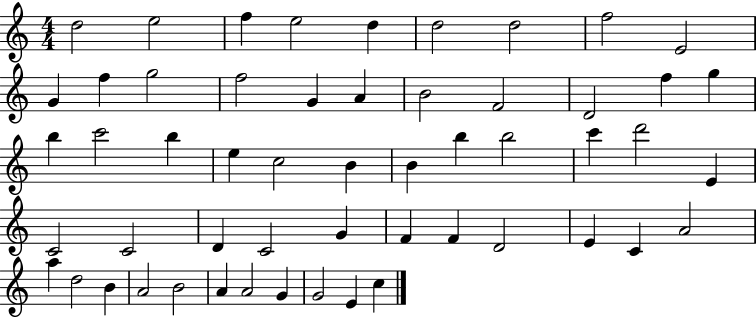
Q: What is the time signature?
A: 4/4